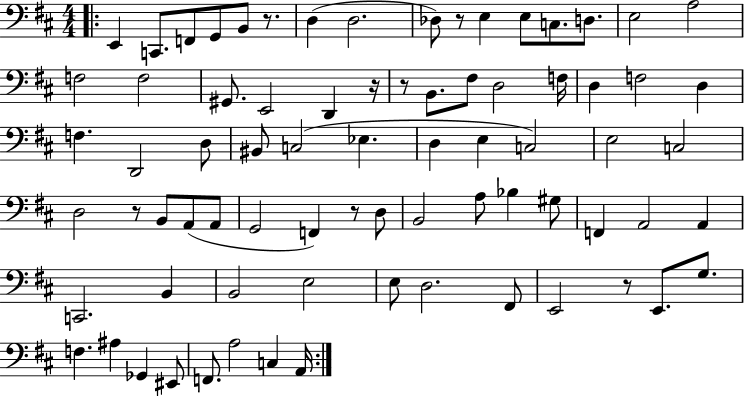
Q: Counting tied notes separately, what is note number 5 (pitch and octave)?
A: B2